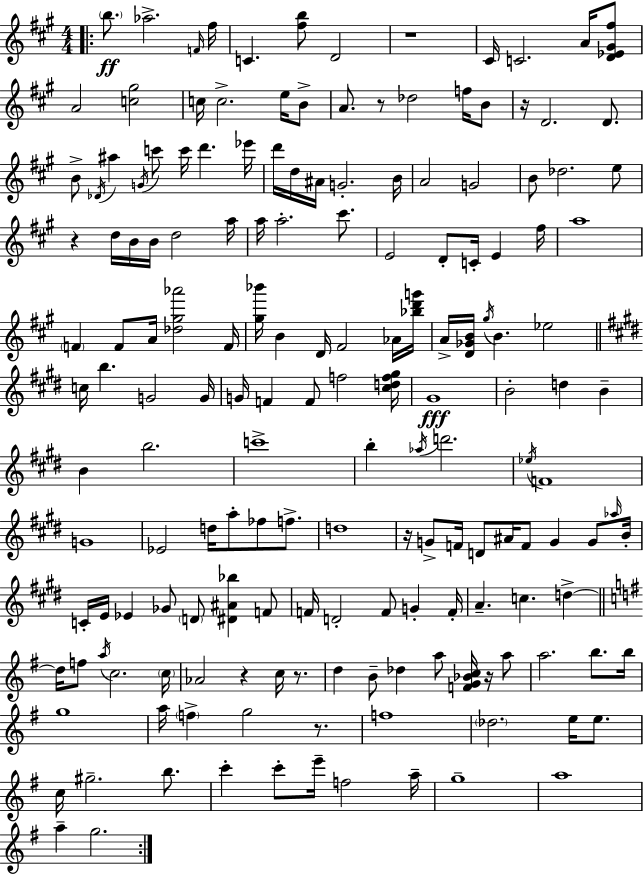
B5/e. Ab5/h. {F4/s} F#5/s C4/q. [F#5,B5]/e D4/h R/w C#4/s C4/h. A4/s [D4,Eb4,G#4,F#5]/e A4/h [C5,G#5]/h C5/s C5/h. E5/s B4/e A4/e. R/e Db5/h F5/s B4/e R/s D4/h. D4/e. B4/e {Db4/s} A#5/q {G4/s} C6/e C6/s D6/q. Eb6/s D6/s D5/s A#4/s G4/h. B4/s A4/h G4/h B4/e Db5/h. E5/e R/q D5/s B4/s B4/s D5/h A5/s A5/s A5/h. C#6/e. E4/h D4/e C4/s E4/q F#5/s A5/w F4/q F4/e A4/s [Db5,G#5,Ab6]/h F4/s [G#5,Bb6]/s B4/q D4/s F#4/h Ab4/s [Bb5,D6,G6]/s A4/s [D4,Gb4,B4]/s {G#5/s} B4/q. Eb5/h C5/s B5/q. G4/h G4/s G4/s F4/q F4/e F5/h [C#5,D5,F5,G#5]/s G#4/w B4/h D5/q B4/q B4/q B5/h. C6/w B5/q {Ab5/s} D6/h. {Eb5/s} F4/w G4/w Eb4/h D5/s A5/e Fb5/e F5/e. D5/w R/s G4/e F4/s D4/e A#4/s F4/e G4/q G4/e {Ab5/s} B4/s C4/s E4/s Eb4/q Gb4/e D4/e [D#4,A#4,Bb5]/q F4/e F4/s D4/h F4/e G4/q F4/s A4/q. C5/q. D5/q D5/s F5/e {A5/s} C5/h. C5/s Ab4/h R/q C5/s R/e. D5/q B4/e Db5/q A5/e [F4,G4,Bb4,C5]/s R/s A5/e A5/h. B5/e. B5/s G5/w A5/s F5/q G5/h R/e. F5/w Db5/h. E5/s E5/e. C5/s G#5/h. B5/e. C6/q C6/e E6/s F5/h A5/s G5/w A5/w A5/q G5/h.